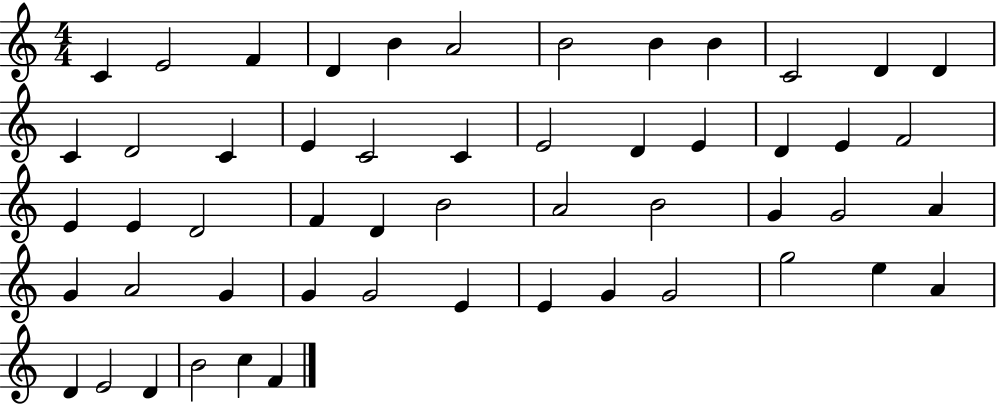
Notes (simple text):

C4/q E4/h F4/q D4/q B4/q A4/h B4/h B4/q B4/q C4/h D4/q D4/q C4/q D4/h C4/q E4/q C4/h C4/q E4/h D4/q E4/q D4/q E4/q F4/h E4/q E4/q D4/h F4/q D4/q B4/h A4/h B4/h G4/q G4/h A4/q G4/q A4/h G4/q G4/q G4/h E4/q E4/q G4/q G4/h G5/h E5/q A4/q D4/q E4/h D4/q B4/h C5/q F4/q